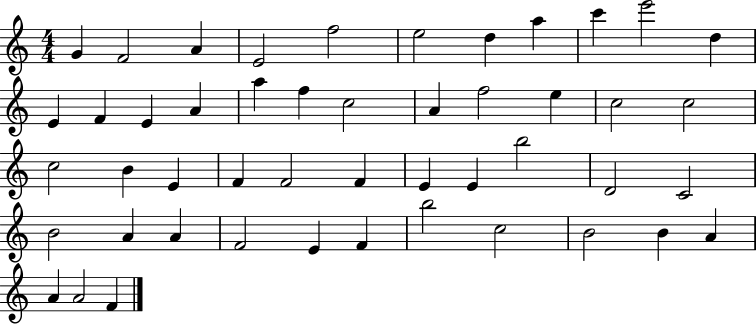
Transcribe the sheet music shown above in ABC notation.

X:1
T:
M:4/4
L:1/8
K:C
G2 F4 A2 | E4 f4 | e4 d2 a2 | c'2 e'4 d2 |
E2 F2 E2 A2 | a2 f2 c4 | A2 f4 e2 | c4 c4 |
c4 B2 E2 | F2 F4 F2 | E2 E2 b4 | D4 C4 |
B4 A2 A2 | F4 E2 F2 | b4 c4 | B4 B2 A2 |
A2 A4 F2 |]